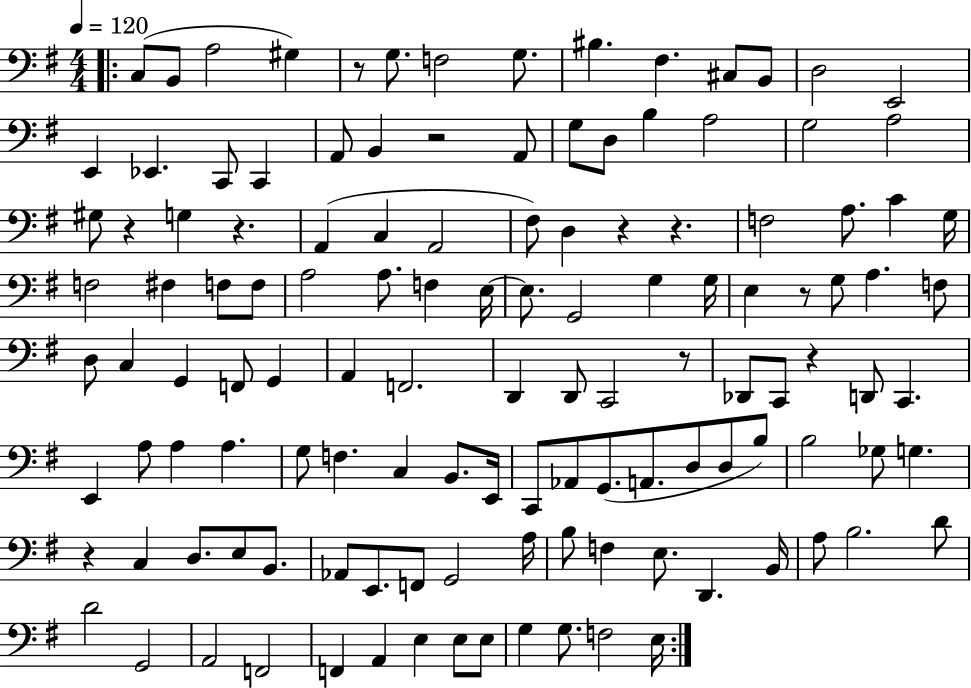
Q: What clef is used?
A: bass